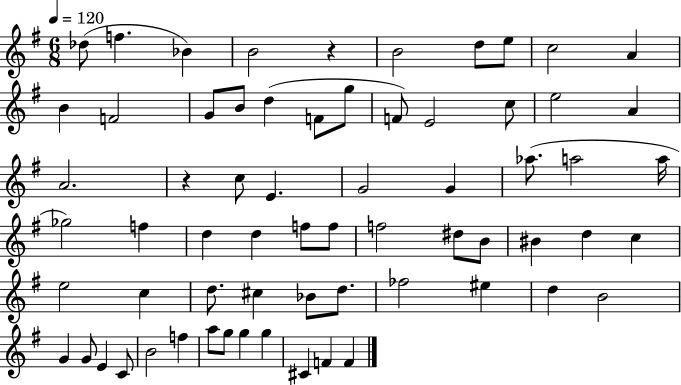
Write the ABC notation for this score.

X:1
T:
M:6/8
L:1/8
Q:1/4=120
K:G
(_d =f3 _B2) | B4 z2 | B4 d e | c4 A2 |
B2 =F4 | G B (d2 =F g | =F) E4 c | e4 A2 |
A6 | z2 c E3 | G4 G2 | (_a3/2 =a4 =a/2 |
_g4) =f2 | d2 d2 =f =f | =f4 ^d B | ^B2 d2 c2 |
e4 c2 | d3/2 ^c2 _B d3/2 | _f4 ^e2 | d2 B4 |
G2 G E2 C | B4 =f2 | a g g2 g2 | ^C2 =F2 =F2 |]